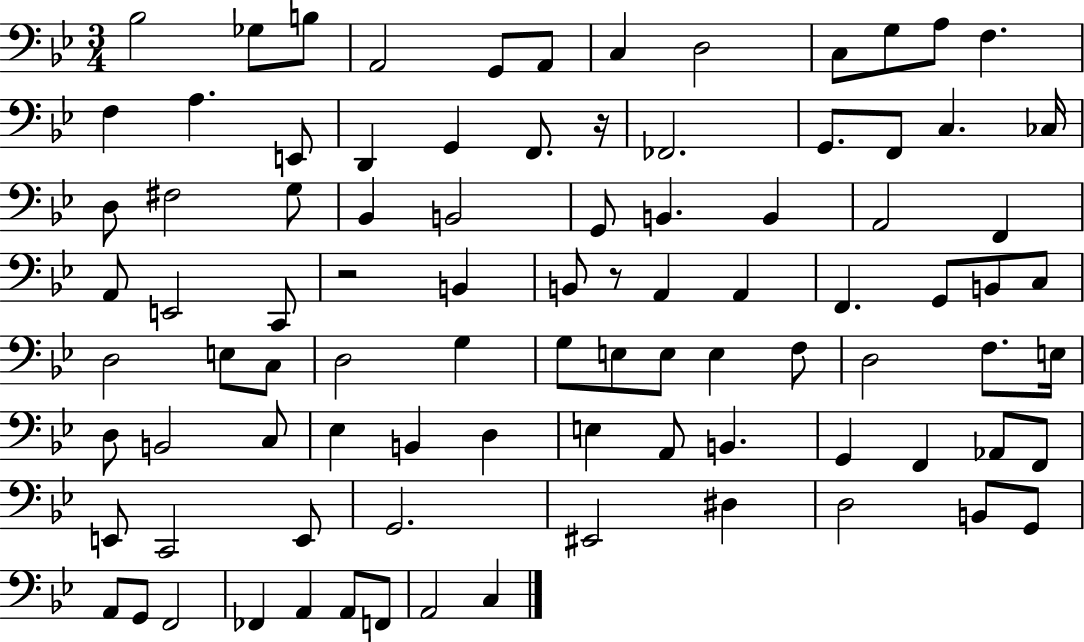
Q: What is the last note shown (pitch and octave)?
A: C3